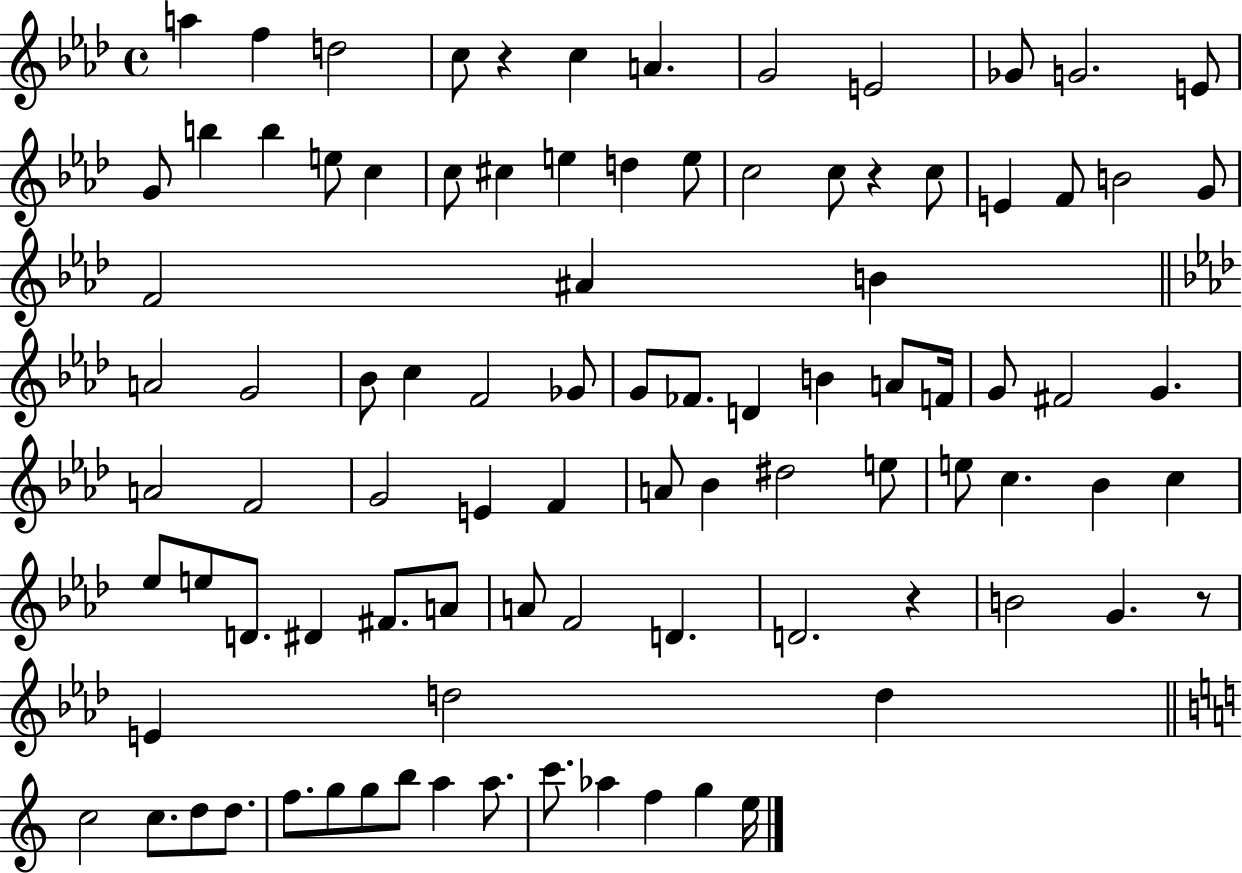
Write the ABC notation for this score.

X:1
T:
M:C
L:1/8
K:Ab
=a2 f2 =d4 | c z2 c2 =A3 | G4 =E4 | _G =G6 =E |
G =b2 =b2 =e c2 | c ^c2 =e2 =d2 =e | c4 c z2 c | =E2 F =B4 G |
F4 ^A2 =B2 ||
K:Ab
=A4 G4 | B c2 F4 _G | G _F3/2 =D2 =B2 =A =F/2 | G ^F4 G3 |
=A4 F4 | G4 =E2 F2 | =A B2 ^d4 =e | =e c3 B2 c2 |
e =e =D3/2 ^D2 ^F3/2 =A | =A F4 =D3 | =D6 z2 | =B4 G3 z |
=E2 =d4 =d2 ||
K:C
c4 c3/2 d d3/2 | f3/2 g g b a2 a3/2 | c'3/2 _a2 f2 g2 e/2 |]